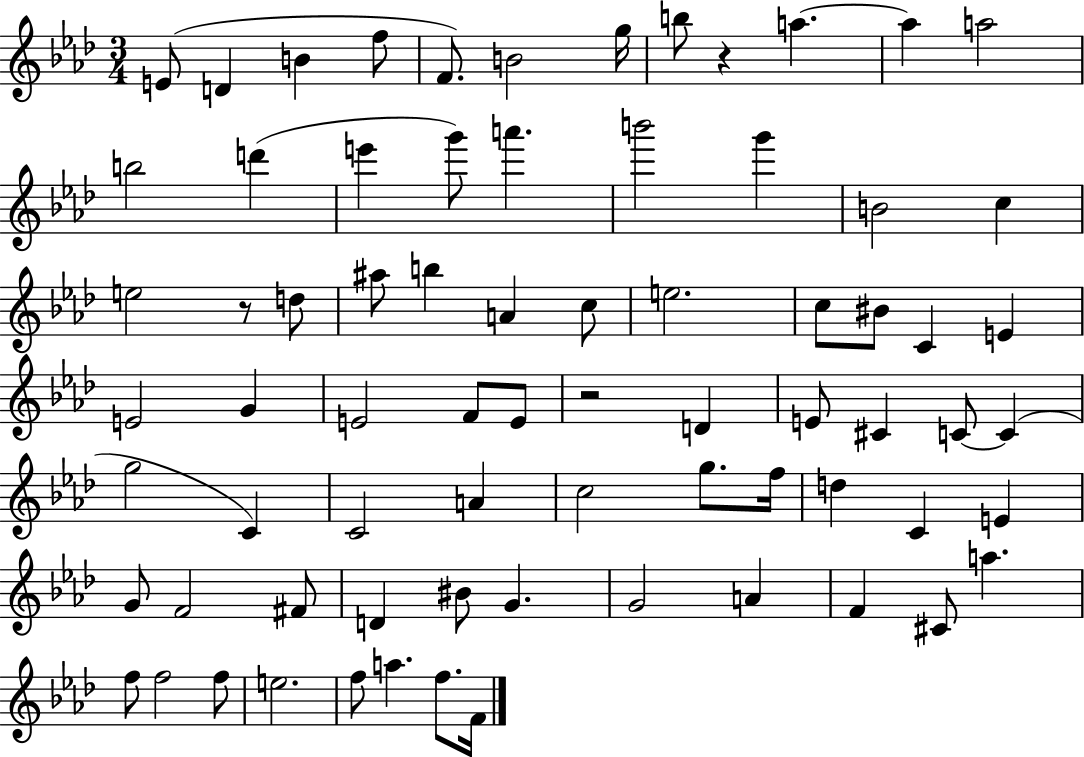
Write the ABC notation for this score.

X:1
T:
M:3/4
L:1/8
K:Ab
(=E =D2 =B2 f | F3/2) =B4 g/2 | =b z2 =a3- | =a2 =a4 |
=b4 (=d'2 | =e'2 g') =a'3 | =b'4 g'2 | =B4 c2 |
=e4 z =d | ^a =b2 =A2 c | =e6 | c ^B C2 =E2 |
=E4 G2 | =E4 F =E | z4 =D2 | =E ^C2 =C- (=C2 |
g4 C2) | C4 =A2 | c4 g3/2 f/2 | =d2 C2 =E2 |
G F4 ^F | =D2 ^B G3 | G4 =A2 | F2 ^C =a3 |
f f4 f | =e6 | f =a3 f3/2 F/2 |]